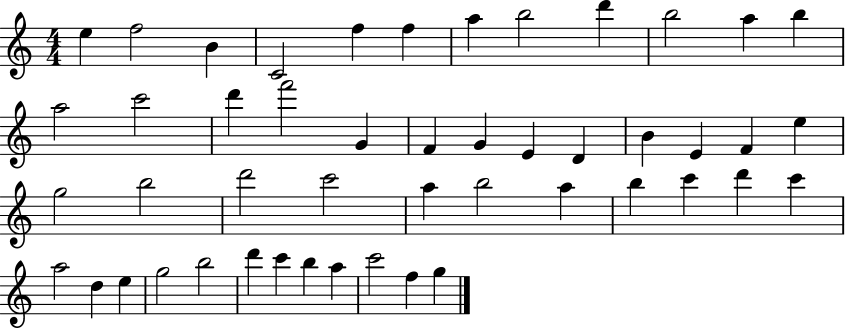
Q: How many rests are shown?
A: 0